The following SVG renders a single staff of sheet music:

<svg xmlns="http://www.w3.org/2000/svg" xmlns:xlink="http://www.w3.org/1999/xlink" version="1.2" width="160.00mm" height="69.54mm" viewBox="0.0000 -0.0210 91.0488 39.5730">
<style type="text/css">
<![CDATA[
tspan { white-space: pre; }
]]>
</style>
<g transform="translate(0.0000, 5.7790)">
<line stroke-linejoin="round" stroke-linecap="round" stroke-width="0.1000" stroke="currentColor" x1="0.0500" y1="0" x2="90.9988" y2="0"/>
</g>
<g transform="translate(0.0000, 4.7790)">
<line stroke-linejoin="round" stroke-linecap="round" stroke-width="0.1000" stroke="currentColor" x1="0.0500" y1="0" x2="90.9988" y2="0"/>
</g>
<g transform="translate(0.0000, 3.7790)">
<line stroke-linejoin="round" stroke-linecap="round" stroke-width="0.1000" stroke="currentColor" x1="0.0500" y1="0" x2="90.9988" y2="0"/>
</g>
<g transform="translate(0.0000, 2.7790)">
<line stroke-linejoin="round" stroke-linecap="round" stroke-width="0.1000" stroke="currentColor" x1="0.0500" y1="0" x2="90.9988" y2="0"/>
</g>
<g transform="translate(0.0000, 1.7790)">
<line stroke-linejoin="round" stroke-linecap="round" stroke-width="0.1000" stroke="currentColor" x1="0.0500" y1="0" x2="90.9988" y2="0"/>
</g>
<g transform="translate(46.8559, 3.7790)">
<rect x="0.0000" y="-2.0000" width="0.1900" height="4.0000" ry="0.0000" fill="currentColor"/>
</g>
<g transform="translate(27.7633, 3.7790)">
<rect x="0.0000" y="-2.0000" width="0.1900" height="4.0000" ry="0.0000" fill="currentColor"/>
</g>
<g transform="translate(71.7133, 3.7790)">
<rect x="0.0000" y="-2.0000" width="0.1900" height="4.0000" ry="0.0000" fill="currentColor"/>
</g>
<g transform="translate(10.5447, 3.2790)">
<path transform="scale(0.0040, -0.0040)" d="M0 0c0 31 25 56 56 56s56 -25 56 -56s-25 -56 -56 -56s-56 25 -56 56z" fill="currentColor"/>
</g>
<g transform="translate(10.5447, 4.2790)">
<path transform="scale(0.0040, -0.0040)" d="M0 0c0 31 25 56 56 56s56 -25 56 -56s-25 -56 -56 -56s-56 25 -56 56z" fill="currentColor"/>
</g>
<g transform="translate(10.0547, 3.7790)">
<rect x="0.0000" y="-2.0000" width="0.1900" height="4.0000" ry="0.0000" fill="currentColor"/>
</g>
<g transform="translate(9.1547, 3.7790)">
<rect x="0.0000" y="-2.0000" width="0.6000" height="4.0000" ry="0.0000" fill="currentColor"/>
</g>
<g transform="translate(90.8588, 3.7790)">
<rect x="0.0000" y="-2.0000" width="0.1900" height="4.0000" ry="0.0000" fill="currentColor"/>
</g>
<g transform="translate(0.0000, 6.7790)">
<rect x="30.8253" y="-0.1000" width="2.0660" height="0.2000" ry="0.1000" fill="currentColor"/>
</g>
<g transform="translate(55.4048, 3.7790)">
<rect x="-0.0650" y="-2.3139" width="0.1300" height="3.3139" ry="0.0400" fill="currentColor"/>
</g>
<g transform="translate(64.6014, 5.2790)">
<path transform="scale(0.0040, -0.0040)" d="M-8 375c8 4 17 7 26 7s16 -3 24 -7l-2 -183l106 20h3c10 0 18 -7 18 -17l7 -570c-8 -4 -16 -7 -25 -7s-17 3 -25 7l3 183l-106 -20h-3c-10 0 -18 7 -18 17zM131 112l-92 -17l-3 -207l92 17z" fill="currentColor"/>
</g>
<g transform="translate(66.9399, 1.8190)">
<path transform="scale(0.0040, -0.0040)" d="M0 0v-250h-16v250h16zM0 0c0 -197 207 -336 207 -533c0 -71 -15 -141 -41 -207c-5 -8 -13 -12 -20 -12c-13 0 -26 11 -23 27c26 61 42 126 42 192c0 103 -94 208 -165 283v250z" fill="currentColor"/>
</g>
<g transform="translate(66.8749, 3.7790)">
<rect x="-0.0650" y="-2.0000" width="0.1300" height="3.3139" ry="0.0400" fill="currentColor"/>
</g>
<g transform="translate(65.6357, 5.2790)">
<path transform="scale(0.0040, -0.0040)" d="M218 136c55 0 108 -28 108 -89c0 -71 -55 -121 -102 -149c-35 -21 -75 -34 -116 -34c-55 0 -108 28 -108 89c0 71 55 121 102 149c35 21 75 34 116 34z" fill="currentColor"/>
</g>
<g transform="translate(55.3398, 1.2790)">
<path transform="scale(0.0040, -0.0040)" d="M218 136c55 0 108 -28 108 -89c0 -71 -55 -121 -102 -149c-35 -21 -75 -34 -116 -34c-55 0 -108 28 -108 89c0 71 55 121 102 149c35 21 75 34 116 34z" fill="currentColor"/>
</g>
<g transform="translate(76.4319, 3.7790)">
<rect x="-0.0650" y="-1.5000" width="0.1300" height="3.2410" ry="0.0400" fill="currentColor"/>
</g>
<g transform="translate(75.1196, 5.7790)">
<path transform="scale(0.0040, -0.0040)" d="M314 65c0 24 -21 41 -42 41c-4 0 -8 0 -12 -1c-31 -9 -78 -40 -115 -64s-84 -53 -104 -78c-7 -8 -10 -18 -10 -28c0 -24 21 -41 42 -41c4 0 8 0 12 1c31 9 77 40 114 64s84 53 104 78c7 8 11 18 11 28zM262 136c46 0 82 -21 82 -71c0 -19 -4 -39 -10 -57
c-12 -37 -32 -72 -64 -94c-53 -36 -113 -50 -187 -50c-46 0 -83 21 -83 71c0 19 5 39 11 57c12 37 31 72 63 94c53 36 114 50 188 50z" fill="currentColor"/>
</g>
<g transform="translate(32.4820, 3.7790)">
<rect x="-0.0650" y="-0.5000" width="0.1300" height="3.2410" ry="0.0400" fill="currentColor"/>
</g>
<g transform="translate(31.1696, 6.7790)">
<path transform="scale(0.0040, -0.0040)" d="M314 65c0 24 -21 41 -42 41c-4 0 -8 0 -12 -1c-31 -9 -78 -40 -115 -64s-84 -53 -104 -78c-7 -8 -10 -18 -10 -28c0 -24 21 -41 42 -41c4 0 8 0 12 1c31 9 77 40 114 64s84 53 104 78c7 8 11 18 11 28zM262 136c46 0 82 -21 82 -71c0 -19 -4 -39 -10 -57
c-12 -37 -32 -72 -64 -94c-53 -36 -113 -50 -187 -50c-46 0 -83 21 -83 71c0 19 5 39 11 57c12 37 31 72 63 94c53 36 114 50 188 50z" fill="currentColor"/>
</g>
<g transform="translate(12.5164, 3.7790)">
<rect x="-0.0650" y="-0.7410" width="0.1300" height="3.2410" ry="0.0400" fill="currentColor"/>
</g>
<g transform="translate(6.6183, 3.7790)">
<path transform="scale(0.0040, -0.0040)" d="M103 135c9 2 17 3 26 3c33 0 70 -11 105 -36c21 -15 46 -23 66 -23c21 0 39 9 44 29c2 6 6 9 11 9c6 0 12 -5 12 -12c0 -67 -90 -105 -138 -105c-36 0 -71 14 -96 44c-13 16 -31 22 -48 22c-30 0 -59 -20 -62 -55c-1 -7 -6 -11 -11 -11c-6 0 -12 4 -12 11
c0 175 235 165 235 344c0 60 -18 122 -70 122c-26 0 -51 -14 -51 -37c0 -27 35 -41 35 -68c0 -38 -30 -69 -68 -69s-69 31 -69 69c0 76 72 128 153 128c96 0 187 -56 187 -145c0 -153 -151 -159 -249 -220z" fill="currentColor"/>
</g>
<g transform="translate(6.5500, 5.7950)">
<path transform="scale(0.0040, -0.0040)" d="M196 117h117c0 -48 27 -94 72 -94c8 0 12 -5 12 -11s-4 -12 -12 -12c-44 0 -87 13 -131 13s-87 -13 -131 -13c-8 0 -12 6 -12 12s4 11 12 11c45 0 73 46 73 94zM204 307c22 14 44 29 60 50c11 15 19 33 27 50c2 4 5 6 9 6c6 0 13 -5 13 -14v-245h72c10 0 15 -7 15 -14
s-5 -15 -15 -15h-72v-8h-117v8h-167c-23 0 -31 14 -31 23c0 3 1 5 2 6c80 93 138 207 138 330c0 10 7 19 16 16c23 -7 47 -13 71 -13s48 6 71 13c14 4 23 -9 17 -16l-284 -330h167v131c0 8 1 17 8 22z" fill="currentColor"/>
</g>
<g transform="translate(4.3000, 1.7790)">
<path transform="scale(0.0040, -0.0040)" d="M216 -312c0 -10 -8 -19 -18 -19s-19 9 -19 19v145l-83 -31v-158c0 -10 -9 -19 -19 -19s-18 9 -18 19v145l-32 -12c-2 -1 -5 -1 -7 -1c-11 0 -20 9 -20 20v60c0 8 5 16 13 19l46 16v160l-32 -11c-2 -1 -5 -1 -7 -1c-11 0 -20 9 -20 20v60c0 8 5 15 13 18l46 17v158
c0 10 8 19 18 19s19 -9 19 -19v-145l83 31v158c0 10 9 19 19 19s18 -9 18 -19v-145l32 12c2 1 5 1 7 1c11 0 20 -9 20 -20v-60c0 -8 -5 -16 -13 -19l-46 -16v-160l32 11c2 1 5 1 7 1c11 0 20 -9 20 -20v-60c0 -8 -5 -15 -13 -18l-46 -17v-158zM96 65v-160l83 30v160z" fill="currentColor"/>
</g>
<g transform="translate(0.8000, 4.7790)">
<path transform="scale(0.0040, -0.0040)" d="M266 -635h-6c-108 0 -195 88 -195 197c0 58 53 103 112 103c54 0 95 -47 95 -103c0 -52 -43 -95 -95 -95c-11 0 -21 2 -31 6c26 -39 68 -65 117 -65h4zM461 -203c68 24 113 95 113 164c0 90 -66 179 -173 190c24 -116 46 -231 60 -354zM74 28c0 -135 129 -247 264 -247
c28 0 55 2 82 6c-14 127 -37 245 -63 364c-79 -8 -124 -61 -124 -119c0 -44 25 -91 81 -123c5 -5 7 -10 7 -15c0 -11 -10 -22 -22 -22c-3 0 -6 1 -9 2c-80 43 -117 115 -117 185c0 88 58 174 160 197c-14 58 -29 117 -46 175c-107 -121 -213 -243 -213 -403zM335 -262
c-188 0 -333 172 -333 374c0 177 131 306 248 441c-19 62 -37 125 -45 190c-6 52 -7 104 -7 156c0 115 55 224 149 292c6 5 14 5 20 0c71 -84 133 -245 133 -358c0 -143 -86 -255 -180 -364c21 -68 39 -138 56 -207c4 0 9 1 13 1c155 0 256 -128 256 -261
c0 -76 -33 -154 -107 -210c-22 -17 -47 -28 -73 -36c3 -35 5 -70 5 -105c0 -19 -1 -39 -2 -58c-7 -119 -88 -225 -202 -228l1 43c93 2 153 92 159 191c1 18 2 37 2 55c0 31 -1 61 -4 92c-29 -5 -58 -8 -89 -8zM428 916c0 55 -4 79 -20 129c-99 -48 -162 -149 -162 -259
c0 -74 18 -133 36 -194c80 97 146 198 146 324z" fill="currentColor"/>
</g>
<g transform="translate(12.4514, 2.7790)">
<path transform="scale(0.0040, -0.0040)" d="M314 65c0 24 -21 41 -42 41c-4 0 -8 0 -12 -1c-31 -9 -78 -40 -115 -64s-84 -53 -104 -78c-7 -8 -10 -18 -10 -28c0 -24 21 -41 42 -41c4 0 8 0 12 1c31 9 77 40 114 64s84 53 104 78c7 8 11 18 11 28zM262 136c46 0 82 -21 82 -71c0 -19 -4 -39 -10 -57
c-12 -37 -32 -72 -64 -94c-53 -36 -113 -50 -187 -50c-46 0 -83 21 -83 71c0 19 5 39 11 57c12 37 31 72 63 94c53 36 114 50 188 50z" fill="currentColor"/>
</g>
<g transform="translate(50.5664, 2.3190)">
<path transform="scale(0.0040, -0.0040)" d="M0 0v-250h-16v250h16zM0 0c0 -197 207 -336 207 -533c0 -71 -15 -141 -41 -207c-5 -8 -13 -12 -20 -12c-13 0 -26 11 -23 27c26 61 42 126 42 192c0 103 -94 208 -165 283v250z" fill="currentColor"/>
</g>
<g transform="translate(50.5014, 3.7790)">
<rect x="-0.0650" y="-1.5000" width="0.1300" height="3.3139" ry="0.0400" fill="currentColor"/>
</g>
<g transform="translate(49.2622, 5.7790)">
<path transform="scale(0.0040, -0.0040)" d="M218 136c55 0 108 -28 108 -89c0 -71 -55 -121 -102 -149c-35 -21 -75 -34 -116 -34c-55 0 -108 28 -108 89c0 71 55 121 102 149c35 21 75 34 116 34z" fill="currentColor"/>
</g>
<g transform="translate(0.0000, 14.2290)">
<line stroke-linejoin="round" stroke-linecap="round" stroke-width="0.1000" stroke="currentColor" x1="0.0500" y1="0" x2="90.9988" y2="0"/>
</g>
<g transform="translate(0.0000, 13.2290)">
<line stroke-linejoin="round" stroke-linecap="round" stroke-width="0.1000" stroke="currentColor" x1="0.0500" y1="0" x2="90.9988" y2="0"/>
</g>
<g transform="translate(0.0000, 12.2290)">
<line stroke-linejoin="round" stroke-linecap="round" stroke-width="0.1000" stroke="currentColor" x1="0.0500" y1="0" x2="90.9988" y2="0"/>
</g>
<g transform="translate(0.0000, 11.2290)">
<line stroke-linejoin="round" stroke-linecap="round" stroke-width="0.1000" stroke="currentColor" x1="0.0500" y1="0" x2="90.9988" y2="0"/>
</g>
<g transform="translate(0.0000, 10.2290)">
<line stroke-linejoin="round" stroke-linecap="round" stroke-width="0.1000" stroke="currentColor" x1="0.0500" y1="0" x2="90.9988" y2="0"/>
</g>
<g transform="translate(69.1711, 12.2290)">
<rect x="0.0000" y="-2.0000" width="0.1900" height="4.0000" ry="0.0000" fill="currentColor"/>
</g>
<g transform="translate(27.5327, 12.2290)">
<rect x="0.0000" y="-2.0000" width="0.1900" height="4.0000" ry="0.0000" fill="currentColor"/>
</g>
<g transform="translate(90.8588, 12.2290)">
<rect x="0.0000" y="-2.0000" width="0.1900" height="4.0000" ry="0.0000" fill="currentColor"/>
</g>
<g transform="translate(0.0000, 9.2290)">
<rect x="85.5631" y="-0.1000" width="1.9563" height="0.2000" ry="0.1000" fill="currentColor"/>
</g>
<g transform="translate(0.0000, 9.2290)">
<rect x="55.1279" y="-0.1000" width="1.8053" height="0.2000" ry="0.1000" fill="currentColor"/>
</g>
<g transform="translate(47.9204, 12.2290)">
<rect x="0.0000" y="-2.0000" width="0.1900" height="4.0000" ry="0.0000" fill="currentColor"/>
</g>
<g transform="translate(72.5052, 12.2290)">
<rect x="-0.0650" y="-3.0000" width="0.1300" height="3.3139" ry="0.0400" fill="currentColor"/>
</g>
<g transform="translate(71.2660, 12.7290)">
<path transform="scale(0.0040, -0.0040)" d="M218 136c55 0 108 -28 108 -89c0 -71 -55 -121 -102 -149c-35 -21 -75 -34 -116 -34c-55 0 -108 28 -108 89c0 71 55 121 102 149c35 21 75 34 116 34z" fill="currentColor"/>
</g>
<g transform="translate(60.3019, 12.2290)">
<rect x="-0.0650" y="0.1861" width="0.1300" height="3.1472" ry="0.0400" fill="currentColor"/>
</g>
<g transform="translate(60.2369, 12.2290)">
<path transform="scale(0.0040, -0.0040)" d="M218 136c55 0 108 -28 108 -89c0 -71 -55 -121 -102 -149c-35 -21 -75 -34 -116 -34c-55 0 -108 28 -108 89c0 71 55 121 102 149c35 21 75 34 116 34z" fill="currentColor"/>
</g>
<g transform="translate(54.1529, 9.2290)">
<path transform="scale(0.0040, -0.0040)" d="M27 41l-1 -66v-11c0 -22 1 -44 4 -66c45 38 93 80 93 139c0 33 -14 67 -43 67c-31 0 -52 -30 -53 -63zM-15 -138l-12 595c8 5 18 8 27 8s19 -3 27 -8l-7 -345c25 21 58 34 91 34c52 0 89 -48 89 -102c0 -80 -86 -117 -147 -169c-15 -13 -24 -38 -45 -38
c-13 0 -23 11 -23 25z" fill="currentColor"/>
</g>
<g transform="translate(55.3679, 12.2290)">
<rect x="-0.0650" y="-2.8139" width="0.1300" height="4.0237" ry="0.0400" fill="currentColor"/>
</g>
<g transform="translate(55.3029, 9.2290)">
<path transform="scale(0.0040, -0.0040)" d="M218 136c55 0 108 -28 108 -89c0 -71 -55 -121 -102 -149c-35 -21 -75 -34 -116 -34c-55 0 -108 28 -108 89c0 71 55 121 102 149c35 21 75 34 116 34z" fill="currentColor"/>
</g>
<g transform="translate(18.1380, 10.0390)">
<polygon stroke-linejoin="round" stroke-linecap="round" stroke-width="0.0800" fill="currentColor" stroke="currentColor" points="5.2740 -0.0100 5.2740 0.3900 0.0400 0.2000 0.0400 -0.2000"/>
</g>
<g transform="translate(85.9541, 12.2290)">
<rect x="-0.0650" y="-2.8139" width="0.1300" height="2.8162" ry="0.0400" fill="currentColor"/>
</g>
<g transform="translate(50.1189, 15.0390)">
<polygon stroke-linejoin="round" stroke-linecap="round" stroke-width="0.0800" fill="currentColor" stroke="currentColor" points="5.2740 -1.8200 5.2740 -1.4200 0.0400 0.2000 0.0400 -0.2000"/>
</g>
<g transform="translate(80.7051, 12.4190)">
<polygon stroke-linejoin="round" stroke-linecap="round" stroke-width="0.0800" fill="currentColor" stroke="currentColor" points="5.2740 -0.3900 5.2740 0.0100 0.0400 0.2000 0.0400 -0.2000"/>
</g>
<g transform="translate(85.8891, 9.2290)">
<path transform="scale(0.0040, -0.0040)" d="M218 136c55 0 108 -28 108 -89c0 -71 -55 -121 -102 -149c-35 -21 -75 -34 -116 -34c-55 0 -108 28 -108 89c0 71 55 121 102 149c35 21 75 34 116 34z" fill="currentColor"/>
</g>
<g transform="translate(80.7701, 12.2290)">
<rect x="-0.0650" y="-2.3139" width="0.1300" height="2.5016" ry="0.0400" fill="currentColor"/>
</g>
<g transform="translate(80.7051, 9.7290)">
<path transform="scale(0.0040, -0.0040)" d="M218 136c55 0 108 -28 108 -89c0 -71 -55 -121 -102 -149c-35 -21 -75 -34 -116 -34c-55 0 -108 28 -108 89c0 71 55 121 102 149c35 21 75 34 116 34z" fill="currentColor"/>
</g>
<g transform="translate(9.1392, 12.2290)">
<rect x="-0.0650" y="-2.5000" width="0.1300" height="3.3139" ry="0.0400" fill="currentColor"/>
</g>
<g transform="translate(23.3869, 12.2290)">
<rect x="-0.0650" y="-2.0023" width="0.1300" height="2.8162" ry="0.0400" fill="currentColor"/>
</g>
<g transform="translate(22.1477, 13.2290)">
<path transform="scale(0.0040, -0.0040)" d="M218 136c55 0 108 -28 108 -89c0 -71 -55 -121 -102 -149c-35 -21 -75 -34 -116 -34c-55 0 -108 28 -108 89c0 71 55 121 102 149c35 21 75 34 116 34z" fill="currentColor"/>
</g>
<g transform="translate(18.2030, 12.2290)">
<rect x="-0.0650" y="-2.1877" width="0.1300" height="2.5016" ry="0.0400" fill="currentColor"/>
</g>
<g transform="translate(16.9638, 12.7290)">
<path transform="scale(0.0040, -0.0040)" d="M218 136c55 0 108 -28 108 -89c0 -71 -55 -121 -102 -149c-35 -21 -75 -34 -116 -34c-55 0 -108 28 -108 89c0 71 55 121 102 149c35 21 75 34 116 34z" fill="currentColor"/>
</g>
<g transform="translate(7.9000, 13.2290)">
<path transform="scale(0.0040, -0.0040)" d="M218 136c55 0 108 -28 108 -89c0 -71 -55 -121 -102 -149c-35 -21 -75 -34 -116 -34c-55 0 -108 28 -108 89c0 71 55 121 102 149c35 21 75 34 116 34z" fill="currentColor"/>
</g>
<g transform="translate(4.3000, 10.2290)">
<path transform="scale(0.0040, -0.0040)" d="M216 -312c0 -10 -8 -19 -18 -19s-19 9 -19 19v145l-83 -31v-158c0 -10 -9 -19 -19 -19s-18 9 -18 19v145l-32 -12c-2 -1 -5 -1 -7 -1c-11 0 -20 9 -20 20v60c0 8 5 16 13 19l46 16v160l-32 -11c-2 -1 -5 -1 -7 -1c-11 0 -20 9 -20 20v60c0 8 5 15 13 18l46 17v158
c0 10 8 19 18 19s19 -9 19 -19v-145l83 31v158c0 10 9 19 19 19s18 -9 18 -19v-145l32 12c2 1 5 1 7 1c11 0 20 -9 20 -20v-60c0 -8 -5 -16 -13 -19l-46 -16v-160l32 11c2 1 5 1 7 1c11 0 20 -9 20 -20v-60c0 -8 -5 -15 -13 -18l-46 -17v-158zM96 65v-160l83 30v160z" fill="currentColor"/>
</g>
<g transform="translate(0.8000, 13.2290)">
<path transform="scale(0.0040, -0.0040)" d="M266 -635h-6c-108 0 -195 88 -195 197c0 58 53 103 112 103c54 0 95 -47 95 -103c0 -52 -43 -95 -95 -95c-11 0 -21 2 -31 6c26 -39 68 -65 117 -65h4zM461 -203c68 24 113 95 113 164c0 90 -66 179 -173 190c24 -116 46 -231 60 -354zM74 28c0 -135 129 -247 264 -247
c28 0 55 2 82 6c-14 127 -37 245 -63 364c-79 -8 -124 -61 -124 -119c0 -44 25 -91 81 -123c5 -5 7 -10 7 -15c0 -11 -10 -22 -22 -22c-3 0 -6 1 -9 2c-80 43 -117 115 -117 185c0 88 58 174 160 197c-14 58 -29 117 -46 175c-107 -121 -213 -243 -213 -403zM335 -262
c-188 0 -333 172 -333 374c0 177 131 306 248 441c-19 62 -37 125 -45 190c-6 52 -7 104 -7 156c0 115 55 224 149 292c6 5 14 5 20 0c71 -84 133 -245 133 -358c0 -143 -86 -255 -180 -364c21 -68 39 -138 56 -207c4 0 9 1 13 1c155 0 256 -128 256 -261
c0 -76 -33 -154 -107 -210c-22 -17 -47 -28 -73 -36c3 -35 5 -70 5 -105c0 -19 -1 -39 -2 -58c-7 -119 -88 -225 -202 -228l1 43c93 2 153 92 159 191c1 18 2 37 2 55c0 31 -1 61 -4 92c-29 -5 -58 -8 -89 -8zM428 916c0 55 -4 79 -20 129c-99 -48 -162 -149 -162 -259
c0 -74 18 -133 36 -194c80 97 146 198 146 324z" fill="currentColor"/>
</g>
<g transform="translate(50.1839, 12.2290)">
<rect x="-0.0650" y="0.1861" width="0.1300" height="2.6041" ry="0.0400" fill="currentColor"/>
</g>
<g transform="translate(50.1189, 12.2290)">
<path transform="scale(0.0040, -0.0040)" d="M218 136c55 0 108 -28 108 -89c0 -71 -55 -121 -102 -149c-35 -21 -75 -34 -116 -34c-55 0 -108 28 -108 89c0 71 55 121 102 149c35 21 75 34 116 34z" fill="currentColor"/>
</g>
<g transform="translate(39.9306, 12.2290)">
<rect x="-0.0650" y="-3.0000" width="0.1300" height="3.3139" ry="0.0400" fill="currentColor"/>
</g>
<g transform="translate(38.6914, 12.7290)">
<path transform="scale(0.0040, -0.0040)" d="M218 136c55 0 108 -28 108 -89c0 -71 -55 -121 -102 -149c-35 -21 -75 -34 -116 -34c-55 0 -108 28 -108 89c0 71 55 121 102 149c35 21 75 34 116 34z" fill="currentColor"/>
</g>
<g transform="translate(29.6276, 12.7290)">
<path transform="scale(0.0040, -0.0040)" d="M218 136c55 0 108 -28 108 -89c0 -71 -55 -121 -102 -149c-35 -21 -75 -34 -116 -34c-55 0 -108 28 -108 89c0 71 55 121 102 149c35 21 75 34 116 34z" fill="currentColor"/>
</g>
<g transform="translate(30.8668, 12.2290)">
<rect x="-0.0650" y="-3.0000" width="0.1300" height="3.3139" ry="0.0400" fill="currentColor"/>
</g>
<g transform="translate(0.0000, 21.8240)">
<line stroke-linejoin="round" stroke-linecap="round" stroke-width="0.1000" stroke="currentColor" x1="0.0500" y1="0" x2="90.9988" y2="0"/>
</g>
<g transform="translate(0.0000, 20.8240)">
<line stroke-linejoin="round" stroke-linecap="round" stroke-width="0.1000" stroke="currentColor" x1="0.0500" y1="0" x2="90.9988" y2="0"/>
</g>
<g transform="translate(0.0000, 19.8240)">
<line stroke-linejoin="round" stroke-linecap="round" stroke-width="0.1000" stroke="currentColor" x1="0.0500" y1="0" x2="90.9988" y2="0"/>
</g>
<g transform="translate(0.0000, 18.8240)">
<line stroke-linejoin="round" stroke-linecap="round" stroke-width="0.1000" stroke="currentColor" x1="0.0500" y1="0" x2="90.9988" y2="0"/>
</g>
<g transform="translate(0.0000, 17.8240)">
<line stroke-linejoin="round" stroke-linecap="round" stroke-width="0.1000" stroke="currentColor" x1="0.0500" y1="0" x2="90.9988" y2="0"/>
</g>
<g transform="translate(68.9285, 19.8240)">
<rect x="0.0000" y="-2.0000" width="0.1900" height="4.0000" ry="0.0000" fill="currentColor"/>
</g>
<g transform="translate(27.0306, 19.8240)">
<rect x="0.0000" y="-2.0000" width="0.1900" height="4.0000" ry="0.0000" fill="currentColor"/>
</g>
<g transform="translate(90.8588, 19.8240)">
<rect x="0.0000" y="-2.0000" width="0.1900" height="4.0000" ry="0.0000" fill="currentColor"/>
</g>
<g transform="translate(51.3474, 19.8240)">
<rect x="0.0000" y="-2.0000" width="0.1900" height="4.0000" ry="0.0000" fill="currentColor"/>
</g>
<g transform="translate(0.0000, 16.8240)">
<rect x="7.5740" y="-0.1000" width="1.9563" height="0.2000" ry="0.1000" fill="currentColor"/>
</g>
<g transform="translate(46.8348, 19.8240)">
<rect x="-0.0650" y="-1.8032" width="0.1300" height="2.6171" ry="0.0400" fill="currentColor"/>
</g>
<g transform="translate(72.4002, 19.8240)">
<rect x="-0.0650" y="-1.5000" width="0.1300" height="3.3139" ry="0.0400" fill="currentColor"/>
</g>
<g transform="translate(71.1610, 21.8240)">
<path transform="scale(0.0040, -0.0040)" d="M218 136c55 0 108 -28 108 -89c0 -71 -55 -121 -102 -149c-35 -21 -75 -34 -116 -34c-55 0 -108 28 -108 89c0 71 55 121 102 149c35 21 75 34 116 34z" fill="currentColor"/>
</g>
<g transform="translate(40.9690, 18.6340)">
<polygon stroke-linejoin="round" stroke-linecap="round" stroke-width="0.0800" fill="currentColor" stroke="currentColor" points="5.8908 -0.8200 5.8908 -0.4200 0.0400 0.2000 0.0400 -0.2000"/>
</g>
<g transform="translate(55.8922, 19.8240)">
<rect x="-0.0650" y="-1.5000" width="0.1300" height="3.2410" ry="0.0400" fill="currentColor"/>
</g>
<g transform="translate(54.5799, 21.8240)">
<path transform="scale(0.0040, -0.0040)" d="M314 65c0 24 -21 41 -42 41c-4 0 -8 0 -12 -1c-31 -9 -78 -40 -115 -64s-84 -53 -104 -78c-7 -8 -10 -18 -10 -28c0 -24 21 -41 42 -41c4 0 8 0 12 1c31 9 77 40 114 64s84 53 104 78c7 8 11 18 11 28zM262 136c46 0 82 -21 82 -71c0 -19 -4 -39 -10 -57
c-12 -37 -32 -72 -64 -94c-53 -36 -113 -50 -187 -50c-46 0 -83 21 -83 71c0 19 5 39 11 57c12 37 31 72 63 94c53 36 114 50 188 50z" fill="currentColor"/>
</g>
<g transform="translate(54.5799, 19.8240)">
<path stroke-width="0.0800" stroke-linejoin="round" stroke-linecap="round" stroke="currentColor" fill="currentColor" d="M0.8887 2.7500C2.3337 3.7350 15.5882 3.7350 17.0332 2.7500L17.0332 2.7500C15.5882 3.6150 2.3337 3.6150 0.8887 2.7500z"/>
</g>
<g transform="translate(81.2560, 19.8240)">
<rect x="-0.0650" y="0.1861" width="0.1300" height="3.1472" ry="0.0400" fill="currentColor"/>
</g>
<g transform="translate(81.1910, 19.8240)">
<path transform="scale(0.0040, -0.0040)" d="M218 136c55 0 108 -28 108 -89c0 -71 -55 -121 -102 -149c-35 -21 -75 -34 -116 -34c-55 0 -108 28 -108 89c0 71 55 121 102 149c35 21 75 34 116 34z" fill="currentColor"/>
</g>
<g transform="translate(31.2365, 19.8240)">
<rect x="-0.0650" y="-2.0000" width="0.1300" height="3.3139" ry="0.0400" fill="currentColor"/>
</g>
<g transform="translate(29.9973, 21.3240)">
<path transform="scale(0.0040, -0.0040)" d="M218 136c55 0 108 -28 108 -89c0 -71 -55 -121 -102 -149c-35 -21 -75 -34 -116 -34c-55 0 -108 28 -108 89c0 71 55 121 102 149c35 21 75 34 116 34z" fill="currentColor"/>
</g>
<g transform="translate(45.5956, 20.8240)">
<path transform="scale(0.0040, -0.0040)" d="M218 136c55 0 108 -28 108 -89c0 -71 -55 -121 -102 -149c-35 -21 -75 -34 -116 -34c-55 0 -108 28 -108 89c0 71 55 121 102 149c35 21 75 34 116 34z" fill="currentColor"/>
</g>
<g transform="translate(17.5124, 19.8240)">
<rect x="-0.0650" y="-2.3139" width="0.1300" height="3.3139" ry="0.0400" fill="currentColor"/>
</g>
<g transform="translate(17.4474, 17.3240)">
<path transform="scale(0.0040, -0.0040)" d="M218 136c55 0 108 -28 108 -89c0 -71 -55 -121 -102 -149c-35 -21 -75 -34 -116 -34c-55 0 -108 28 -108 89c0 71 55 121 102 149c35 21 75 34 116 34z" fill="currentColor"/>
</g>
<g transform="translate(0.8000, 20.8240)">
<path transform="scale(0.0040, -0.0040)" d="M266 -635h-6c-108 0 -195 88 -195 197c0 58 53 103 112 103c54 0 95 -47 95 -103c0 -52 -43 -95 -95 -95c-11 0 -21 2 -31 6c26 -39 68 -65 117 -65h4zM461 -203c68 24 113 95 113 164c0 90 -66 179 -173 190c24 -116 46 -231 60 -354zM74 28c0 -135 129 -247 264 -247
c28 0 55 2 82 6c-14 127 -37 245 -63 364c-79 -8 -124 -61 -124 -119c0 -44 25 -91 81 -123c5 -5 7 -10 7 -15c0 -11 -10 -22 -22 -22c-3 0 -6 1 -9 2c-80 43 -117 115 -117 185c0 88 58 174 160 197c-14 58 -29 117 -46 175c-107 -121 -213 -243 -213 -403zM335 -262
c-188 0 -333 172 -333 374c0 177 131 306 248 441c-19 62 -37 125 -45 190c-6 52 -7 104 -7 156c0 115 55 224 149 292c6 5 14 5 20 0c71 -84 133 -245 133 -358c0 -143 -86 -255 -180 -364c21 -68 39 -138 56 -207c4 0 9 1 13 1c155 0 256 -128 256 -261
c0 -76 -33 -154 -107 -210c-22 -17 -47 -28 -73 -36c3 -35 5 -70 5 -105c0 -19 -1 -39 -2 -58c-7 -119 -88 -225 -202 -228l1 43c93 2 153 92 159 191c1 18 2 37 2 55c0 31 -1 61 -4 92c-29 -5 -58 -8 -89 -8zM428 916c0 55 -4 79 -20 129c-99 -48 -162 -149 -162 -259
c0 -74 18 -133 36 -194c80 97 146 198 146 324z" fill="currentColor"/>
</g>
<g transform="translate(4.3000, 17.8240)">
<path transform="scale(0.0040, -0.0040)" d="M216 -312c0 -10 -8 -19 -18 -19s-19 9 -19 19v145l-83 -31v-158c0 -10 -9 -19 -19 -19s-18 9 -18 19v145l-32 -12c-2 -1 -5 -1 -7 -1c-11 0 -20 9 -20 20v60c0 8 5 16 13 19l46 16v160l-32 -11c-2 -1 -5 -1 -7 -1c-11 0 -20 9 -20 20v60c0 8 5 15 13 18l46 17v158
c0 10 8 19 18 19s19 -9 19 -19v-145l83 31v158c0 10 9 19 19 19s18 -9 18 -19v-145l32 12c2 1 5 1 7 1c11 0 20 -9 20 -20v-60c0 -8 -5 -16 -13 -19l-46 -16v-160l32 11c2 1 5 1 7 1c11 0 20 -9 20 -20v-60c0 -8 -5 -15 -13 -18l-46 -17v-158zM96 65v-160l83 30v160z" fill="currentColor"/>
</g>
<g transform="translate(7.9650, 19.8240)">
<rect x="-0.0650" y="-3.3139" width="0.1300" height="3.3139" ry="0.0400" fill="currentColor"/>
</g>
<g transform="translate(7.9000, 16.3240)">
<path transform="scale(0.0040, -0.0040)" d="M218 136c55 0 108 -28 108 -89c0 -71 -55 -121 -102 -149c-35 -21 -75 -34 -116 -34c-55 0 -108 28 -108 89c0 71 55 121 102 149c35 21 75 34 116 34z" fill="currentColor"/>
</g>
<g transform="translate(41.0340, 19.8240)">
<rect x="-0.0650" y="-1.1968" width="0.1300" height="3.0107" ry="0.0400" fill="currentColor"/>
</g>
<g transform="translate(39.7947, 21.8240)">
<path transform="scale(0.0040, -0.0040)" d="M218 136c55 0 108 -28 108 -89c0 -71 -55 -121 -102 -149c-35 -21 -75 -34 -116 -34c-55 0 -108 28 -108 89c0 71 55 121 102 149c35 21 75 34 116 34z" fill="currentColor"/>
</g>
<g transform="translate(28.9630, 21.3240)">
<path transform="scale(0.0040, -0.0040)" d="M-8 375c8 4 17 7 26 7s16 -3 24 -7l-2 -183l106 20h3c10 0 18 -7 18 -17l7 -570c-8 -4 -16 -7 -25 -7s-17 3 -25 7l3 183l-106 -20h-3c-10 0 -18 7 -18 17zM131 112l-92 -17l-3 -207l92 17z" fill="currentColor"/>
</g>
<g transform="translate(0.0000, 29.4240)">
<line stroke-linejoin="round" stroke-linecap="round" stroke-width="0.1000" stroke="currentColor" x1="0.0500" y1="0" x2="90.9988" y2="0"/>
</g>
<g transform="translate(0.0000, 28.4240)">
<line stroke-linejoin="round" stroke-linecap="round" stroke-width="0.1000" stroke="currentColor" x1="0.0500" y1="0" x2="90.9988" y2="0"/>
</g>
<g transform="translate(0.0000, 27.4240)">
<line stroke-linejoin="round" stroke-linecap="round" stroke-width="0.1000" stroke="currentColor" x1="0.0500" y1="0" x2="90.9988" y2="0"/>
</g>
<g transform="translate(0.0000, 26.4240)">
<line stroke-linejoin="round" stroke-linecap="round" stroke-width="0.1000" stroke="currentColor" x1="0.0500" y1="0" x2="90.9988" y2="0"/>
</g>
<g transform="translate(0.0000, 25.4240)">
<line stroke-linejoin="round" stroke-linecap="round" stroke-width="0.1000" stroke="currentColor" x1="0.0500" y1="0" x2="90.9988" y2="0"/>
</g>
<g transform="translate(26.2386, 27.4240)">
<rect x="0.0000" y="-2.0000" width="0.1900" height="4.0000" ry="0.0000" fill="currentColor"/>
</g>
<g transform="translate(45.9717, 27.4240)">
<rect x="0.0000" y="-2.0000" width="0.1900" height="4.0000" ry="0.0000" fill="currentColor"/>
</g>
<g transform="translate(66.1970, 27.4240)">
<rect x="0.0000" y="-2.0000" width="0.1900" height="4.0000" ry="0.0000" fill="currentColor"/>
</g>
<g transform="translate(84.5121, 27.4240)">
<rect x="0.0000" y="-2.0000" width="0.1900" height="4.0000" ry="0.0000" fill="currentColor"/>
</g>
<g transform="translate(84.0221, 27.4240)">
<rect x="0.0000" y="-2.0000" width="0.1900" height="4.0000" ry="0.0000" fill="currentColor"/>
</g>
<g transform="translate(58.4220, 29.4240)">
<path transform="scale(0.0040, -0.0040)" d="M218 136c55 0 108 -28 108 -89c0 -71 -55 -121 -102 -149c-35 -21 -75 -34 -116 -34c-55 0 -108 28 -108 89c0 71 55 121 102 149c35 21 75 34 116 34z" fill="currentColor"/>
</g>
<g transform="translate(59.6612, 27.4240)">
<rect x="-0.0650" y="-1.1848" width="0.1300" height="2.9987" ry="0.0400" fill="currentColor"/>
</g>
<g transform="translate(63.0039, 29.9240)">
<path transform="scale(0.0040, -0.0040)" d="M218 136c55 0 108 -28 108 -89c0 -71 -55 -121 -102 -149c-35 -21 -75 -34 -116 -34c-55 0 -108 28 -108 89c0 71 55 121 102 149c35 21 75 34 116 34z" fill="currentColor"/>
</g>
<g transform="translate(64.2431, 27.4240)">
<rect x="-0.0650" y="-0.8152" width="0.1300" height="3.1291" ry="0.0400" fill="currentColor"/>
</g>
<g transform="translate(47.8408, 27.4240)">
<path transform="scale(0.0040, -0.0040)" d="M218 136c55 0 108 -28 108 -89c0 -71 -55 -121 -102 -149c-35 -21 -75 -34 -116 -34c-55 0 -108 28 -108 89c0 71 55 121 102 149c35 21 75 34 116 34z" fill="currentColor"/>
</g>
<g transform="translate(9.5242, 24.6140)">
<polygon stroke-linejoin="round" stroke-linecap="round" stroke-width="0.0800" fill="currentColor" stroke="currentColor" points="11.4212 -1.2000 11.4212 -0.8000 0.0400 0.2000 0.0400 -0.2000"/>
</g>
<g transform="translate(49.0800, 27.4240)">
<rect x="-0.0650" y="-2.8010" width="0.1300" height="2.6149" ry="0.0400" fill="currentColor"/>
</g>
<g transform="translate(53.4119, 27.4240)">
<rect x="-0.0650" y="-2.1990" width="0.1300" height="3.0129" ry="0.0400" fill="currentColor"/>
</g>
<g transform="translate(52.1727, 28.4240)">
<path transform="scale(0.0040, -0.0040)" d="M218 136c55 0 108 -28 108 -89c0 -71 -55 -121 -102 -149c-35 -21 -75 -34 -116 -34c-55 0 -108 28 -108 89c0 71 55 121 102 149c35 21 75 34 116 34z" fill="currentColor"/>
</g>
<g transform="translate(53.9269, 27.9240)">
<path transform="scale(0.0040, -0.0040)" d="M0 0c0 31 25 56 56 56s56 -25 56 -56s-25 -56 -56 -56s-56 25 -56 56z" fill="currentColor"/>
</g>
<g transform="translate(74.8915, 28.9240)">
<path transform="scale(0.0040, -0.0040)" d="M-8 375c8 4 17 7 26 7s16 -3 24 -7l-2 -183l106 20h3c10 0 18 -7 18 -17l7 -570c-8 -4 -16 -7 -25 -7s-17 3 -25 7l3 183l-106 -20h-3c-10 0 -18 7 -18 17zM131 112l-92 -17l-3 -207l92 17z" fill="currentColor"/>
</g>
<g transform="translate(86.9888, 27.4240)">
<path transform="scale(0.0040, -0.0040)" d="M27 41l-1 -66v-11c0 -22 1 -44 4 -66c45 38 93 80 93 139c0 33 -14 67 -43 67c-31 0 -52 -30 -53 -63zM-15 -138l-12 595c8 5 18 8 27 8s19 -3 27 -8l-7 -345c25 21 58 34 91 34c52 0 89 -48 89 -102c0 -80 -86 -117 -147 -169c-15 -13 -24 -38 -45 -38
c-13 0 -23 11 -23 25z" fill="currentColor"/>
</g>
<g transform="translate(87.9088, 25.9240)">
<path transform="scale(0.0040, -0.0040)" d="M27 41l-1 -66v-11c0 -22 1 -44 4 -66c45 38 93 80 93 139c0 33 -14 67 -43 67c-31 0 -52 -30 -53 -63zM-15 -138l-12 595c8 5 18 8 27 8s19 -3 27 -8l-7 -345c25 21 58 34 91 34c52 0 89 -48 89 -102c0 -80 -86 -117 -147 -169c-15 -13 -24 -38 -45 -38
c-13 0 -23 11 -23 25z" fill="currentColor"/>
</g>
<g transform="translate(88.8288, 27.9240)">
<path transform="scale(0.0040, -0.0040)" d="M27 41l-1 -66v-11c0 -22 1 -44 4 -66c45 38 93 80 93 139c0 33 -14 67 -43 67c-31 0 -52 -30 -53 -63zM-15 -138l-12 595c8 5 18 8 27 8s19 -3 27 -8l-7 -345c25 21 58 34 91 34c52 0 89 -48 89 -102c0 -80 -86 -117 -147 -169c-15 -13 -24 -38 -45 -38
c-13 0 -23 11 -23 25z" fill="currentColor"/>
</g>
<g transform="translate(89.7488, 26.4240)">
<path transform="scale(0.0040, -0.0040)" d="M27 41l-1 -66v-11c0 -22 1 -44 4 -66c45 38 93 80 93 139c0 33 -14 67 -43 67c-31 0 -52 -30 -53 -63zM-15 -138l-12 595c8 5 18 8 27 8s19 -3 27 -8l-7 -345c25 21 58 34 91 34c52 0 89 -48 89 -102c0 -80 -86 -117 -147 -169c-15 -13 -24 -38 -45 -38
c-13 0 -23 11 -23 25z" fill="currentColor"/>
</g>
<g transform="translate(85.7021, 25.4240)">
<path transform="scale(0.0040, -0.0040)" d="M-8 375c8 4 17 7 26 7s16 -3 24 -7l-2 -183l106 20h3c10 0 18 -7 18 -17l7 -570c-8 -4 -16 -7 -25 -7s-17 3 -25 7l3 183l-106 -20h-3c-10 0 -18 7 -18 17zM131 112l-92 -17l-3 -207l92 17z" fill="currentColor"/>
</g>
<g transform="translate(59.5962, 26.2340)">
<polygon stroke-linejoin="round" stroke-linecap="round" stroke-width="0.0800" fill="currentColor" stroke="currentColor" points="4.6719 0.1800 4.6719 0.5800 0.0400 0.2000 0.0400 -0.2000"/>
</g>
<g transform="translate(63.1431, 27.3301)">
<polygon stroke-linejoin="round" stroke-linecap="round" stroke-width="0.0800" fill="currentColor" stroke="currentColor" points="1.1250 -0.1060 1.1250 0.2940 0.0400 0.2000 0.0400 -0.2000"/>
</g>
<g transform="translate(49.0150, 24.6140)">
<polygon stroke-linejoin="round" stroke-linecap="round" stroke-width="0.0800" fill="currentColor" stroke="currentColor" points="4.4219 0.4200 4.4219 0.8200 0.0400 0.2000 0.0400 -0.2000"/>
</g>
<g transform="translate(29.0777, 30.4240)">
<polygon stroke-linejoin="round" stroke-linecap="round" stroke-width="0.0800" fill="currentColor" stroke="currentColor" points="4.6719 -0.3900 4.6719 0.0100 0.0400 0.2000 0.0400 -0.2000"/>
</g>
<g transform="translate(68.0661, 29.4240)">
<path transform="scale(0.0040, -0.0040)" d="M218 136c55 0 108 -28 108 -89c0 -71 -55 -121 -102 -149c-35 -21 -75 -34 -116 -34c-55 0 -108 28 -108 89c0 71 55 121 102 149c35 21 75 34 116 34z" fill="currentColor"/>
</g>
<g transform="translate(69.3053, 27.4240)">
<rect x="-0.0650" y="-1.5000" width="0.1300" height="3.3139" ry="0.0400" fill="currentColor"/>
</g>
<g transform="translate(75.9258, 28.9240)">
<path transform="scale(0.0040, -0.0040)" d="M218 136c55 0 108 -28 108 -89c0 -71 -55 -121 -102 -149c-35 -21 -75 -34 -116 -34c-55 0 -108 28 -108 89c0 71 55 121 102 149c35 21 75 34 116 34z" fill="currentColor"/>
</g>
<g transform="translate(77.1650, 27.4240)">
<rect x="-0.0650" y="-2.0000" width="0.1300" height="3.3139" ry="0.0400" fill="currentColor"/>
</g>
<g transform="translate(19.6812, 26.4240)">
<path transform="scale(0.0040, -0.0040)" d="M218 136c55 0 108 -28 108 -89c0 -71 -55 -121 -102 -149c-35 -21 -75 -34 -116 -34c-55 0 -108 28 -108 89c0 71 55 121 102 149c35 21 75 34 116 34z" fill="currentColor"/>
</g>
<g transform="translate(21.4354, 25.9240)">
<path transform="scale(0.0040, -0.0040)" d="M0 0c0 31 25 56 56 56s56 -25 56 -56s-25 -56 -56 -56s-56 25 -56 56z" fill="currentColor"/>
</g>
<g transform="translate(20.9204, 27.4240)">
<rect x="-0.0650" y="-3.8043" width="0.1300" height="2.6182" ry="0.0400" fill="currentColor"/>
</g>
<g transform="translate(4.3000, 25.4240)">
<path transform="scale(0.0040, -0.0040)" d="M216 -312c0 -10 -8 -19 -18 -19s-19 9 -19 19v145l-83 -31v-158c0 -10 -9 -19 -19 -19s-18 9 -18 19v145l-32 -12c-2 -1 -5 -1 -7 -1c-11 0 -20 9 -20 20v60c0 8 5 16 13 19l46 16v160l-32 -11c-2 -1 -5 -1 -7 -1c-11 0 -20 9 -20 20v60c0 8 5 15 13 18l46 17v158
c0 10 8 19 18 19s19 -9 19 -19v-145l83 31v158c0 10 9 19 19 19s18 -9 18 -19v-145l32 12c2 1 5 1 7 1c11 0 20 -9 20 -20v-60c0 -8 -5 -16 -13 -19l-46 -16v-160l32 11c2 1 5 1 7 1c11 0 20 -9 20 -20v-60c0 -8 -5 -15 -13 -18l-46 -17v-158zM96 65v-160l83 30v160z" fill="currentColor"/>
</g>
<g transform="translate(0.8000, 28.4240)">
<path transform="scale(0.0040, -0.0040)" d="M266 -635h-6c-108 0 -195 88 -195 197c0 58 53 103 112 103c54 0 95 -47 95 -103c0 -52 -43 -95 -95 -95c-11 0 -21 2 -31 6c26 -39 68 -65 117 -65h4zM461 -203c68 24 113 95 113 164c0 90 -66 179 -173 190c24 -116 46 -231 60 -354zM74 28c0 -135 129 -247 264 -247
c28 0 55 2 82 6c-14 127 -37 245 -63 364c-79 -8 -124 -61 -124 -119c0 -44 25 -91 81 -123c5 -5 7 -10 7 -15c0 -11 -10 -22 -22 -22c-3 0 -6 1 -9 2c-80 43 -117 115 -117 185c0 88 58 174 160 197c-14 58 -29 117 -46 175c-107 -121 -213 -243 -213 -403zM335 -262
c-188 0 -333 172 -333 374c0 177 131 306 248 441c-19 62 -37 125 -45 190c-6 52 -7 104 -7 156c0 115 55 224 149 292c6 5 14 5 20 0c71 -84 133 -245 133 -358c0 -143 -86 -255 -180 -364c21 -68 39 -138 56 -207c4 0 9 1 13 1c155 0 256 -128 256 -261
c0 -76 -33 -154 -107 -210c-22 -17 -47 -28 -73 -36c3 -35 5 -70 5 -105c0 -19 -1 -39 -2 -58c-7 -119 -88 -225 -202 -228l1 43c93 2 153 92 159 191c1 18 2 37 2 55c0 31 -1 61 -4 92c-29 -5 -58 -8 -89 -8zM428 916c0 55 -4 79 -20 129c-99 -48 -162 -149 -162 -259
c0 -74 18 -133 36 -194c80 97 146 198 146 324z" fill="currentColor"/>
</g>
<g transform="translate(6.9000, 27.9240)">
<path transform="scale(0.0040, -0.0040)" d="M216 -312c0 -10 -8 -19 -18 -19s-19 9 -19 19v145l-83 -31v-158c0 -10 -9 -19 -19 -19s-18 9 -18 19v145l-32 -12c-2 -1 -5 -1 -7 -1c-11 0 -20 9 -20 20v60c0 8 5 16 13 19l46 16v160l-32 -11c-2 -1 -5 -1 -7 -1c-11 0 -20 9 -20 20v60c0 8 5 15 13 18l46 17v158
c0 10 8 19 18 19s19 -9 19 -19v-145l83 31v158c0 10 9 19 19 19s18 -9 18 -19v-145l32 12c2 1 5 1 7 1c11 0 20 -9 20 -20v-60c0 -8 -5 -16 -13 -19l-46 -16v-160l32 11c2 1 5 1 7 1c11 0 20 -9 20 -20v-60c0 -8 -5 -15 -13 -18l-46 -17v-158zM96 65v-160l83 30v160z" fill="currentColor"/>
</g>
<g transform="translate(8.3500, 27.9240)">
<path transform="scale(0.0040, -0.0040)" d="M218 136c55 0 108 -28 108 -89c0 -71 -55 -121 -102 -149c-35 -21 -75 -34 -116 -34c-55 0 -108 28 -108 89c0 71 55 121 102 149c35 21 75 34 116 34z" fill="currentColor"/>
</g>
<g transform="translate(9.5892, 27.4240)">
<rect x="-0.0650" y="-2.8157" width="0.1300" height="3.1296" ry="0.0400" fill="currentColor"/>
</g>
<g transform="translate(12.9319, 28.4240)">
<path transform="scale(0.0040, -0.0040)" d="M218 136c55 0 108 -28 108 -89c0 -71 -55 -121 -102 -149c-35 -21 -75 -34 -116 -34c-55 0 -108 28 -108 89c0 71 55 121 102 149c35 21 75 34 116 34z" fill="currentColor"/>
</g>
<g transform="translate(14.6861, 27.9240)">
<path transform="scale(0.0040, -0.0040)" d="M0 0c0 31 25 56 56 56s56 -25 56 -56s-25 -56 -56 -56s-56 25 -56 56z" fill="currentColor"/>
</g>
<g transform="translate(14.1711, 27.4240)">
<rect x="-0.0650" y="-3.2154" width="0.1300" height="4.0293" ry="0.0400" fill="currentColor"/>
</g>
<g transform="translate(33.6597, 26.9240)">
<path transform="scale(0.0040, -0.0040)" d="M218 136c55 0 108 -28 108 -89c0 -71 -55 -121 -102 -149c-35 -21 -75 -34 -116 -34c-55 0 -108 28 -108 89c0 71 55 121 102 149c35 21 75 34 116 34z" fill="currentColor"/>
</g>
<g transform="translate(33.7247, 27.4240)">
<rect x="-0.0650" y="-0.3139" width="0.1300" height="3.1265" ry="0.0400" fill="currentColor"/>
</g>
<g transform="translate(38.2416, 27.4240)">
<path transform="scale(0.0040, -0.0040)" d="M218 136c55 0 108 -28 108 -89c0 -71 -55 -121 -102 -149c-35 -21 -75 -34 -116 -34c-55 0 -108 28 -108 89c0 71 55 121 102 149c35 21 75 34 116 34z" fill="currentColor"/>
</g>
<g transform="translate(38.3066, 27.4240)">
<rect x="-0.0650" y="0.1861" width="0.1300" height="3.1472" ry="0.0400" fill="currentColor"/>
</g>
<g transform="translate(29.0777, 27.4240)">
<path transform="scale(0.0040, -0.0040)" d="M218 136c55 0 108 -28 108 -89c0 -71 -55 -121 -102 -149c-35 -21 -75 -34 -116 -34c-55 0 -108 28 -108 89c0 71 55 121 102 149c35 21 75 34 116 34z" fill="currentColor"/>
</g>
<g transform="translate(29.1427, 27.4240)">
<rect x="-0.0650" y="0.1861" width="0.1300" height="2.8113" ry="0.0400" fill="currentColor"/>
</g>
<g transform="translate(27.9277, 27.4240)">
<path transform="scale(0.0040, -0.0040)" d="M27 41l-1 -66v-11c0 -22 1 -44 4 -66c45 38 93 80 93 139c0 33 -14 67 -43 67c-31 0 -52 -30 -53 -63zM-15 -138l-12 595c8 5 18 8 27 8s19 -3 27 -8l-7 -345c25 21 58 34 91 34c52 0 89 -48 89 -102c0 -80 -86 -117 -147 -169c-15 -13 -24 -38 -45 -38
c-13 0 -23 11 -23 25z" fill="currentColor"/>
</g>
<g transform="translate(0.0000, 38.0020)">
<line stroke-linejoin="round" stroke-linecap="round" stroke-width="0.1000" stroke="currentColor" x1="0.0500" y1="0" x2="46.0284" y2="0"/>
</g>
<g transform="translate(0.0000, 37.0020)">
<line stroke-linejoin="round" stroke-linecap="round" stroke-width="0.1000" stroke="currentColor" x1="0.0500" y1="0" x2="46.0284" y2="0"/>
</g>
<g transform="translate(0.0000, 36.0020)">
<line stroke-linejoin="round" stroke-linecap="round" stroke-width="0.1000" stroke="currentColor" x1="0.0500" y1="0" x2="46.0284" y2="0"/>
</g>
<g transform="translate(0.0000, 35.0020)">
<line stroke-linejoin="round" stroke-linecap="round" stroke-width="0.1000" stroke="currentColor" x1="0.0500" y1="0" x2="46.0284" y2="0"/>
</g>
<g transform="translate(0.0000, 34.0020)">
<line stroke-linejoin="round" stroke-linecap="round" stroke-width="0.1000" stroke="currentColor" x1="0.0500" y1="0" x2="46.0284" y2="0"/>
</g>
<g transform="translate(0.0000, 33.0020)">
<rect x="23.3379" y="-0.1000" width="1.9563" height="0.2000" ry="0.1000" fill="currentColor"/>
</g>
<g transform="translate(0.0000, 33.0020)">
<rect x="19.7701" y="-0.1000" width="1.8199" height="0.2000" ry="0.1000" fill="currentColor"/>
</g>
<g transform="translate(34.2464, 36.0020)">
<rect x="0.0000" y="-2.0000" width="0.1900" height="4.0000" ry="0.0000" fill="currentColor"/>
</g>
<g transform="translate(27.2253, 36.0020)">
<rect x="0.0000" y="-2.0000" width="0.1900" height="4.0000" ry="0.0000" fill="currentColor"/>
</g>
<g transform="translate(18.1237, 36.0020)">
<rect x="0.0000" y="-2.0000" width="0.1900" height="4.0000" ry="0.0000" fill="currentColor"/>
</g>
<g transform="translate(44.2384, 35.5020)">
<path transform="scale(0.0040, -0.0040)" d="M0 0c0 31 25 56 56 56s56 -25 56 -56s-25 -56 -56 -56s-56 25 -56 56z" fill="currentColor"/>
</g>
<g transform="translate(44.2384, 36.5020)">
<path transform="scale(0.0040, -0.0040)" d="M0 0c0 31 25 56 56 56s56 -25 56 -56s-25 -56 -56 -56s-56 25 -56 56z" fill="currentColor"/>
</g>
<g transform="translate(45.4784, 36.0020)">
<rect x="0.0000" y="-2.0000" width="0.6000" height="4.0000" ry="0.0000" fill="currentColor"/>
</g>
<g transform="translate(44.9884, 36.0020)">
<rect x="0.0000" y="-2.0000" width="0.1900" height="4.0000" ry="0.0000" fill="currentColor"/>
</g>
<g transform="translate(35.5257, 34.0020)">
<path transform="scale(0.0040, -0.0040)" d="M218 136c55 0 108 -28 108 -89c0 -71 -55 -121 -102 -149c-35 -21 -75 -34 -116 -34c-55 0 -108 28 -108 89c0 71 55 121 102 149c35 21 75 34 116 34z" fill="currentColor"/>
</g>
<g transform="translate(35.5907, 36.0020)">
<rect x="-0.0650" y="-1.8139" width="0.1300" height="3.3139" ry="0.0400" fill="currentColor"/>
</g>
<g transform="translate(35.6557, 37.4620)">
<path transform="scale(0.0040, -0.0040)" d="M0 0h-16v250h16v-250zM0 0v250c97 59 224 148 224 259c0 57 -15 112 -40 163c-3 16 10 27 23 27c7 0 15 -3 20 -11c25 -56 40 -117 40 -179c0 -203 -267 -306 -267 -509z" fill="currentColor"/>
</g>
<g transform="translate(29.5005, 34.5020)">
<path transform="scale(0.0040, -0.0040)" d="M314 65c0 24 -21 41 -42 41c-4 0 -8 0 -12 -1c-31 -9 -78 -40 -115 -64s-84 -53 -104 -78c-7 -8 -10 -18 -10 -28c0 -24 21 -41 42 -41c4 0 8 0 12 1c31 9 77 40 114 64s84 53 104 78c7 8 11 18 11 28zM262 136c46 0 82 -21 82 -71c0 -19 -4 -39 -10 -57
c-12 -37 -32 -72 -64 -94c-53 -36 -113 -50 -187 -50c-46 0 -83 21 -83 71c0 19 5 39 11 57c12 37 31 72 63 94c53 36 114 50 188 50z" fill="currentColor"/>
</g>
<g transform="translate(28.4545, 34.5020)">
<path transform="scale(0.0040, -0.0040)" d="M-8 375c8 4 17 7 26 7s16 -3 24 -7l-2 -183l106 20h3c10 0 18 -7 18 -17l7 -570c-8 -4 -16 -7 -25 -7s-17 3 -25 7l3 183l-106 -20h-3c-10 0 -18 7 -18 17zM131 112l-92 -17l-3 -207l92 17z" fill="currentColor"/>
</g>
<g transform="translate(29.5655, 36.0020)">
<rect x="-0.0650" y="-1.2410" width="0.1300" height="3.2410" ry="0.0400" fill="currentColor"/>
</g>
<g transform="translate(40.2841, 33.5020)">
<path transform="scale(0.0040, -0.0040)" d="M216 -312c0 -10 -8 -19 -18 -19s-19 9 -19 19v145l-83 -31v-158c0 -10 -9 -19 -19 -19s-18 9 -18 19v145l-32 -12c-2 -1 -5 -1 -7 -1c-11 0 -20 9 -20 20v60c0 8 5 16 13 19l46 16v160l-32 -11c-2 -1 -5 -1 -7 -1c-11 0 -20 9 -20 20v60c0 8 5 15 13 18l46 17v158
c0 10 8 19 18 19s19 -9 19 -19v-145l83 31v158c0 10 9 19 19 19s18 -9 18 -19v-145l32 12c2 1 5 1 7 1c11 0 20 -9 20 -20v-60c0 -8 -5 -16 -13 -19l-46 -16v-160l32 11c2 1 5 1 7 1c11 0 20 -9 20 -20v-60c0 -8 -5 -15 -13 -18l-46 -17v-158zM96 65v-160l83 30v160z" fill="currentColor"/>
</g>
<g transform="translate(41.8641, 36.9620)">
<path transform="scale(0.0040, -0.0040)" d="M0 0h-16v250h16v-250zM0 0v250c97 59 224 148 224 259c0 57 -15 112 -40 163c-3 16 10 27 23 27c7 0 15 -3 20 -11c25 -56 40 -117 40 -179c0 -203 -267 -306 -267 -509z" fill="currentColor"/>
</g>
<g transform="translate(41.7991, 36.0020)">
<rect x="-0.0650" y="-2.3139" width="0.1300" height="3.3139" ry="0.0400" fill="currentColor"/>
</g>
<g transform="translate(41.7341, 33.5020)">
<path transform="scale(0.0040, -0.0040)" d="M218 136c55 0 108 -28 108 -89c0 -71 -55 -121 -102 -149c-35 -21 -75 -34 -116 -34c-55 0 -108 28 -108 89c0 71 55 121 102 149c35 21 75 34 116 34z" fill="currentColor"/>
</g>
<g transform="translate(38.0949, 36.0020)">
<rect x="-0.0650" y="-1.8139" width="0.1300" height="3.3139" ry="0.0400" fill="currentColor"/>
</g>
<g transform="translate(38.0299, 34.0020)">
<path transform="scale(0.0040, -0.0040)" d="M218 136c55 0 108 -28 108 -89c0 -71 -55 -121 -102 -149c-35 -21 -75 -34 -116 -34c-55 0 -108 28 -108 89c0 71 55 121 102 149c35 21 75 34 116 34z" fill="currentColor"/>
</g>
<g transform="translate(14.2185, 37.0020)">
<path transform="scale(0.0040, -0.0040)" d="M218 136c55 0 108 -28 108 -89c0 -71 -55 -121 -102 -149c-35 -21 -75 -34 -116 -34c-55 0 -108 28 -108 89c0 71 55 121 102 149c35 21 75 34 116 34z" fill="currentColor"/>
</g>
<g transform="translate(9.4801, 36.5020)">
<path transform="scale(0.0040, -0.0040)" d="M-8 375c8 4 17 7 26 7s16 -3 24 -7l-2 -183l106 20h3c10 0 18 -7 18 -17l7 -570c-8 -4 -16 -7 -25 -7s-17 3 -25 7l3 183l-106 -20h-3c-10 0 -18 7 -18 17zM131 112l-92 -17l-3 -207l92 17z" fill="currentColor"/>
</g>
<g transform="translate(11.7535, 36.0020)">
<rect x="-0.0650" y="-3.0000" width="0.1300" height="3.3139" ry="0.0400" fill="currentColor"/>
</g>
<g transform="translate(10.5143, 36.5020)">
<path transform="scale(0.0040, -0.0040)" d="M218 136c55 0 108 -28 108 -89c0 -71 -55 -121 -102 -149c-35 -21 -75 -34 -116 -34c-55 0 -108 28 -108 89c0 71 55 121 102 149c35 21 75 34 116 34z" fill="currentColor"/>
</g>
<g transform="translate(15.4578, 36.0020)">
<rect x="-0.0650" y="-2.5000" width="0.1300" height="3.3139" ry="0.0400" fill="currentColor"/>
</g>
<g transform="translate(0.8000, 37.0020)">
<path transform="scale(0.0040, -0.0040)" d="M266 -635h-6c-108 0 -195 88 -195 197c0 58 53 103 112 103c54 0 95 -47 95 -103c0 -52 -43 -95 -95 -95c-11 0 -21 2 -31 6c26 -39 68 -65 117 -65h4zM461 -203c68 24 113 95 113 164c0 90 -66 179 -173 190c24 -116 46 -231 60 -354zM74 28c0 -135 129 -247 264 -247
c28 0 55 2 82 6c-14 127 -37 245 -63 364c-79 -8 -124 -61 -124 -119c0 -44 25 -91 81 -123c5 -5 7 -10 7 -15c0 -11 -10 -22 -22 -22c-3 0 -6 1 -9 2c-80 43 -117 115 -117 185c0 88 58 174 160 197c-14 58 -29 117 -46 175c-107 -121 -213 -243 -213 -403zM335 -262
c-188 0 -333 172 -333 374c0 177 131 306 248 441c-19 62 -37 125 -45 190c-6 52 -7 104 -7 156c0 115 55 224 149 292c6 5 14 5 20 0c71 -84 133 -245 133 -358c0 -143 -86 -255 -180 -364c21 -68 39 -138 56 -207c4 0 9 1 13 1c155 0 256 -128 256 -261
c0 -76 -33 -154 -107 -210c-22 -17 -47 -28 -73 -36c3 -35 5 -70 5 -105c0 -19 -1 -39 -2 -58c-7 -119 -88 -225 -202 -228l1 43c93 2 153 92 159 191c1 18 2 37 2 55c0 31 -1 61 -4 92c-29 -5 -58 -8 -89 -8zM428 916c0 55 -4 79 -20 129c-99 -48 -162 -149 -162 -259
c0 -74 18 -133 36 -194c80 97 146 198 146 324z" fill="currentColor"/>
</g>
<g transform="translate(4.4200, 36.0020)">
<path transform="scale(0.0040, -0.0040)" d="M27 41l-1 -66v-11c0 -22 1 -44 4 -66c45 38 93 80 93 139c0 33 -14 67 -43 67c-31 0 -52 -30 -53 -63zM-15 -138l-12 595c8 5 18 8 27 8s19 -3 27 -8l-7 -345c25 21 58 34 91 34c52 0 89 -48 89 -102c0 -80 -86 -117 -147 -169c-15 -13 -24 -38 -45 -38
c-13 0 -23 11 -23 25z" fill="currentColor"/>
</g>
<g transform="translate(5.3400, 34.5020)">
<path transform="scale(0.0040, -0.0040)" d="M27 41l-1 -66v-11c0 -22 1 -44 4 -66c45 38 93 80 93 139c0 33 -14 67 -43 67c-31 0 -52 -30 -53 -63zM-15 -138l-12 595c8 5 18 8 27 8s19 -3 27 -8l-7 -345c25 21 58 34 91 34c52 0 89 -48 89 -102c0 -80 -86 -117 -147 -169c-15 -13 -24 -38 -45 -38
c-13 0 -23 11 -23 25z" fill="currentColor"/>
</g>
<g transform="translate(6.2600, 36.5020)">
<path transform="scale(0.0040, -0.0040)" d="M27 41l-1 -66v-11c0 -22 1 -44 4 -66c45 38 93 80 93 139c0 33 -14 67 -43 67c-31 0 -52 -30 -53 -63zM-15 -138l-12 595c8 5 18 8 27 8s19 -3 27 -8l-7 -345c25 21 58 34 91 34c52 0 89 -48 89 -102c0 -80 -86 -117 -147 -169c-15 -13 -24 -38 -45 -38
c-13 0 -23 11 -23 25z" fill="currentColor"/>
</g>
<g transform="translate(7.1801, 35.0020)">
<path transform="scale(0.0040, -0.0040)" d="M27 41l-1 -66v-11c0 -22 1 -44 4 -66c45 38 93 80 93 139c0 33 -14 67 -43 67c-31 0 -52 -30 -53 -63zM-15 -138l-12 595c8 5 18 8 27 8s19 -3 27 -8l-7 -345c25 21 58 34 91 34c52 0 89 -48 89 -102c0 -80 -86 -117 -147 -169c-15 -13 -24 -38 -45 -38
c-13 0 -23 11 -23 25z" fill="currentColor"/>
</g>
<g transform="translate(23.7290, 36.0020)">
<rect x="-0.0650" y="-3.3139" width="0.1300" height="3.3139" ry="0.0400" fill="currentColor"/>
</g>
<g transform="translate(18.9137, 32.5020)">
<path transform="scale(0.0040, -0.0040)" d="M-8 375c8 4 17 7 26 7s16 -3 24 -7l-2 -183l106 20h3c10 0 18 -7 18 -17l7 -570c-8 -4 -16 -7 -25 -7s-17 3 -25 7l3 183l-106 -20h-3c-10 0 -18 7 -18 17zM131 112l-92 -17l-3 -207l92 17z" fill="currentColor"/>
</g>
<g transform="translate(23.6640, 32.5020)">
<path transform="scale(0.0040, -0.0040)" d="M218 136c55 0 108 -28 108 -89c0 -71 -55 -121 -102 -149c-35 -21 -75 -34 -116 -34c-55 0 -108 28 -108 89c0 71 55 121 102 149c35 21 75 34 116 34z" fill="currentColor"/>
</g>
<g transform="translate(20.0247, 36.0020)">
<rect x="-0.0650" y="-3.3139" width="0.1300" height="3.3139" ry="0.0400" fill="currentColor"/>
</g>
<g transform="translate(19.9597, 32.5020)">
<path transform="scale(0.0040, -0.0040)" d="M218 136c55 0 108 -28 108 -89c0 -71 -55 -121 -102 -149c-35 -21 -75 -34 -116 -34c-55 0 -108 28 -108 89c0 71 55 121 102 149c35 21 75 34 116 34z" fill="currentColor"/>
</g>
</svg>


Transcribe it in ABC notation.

X:1
T:
M:2/4
L:1/8
K:G
|: d4 | C4 | E g2 =F | E4 |
G2 A G | A2 A2 | B _a B2 | A2 g a |
b2 g2 | =F2 E G | E4- | E2 B2 |
^A G3/2 d3/2 | _B c _B2 | B G3/2 E D/2 | E2 =F2 ||
K:Fm
=A2 G2 | =b2 =b2 | =e4 | f f2 ^g :|